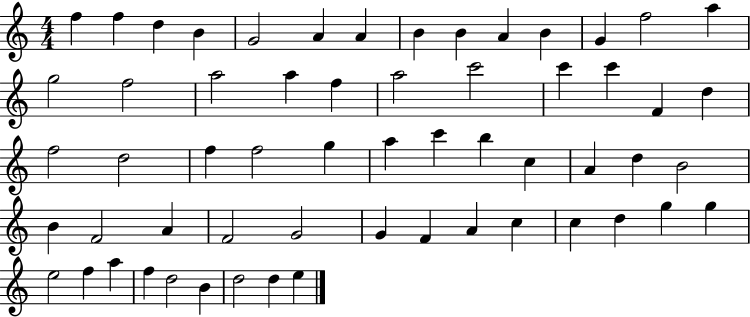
{
  \clef treble
  \numericTimeSignature
  \time 4/4
  \key c \major
  f''4 f''4 d''4 b'4 | g'2 a'4 a'4 | b'4 b'4 a'4 b'4 | g'4 f''2 a''4 | \break g''2 f''2 | a''2 a''4 f''4 | a''2 c'''2 | c'''4 c'''4 f'4 d''4 | \break f''2 d''2 | f''4 f''2 g''4 | a''4 c'''4 b''4 c''4 | a'4 d''4 b'2 | \break b'4 f'2 a'4 | f'2 g'2 | g'4 f'4 a'4 c''4 | c''4 d''4 g''4 g''4 | \break e''2 f''4 a''4 | f''4 d''2 b'4 | d''2 d''4 e''4 | \bar "|."
}